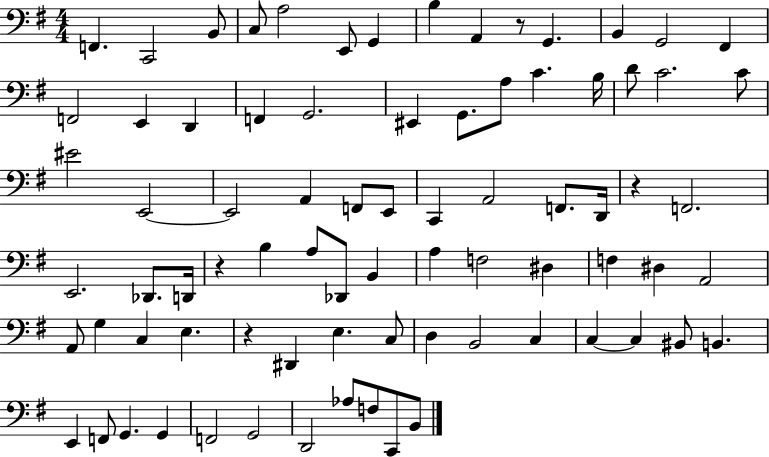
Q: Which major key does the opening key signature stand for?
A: G major